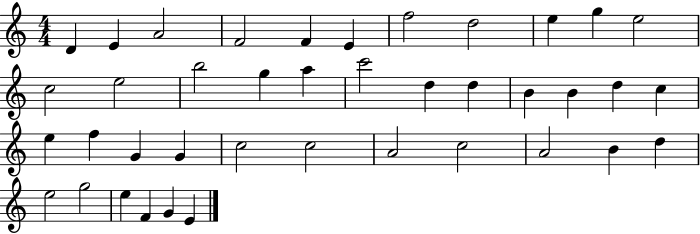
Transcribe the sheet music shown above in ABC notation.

X:1
T:
M:4/4
L:1/8
K:C
D2 E2 A4 | F4 F2 E2 | f4 d4 | e2 g2 e4 |
c4 e4 | b4 g2 a2 | c'4 d2 d2 | B2 B2 d2 c2 |
e2 f2 G2 G2 | c4 c4 | A4 c4 | A4 B2 d2 |
e4 g4 | e2 F2 G2 E2 |]